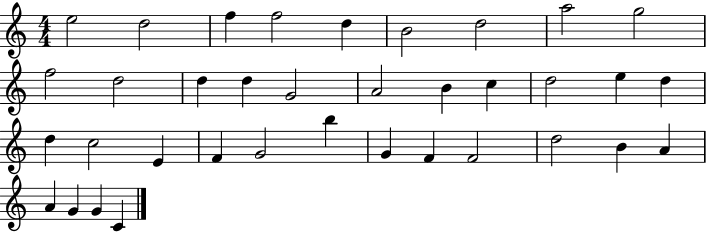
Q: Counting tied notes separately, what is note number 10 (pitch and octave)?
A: F5